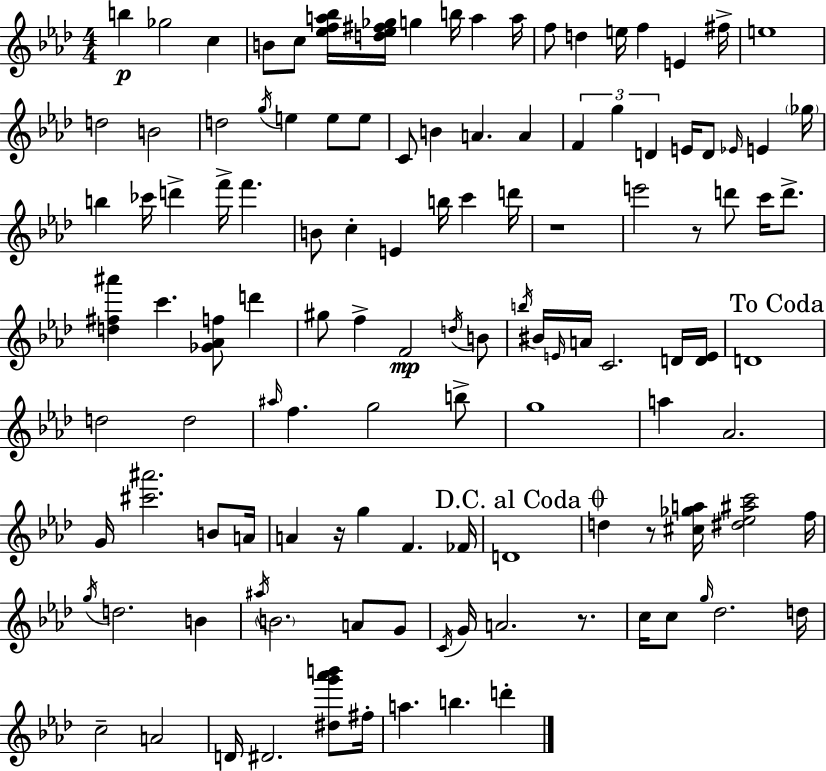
X:1
T:
M:4/4
L:1/8
K:Fm
!p!=b2 _g4 c2 | =B c [ef=a_b]/2 [=de^f_g]/2 =g2 =b/2 =a2 =a/2 | f =d2 =e/2 f2 =E2 !accent!^f/2 | =e8 |
=d4 =B4 | =d4 {/g/2} =e2 =e =e | C =B2 =A3 =A2 | (3F2 g2 =D2 =E/2 =D {_E/2} =E2 _g/2 |
=b2 _c'/2 !accent!=d'2 !accent!f'/2 f'3 | =B .c2 =E2 =b/2 c'2 =d'/2 | z8 | =e'4 z =d' c'/2 !accent!=d'3/2 |
[=d^f^a']2 c'3 [_G_A=f] =d'2 | ^g !accent!f2 !mp!F4 {/=d/2} =B | {/=b/2} ^B/2 {=E/2} =A/2 C6 =D/2 [=D=E]/2 | =D8 "^To Coda"|
=d4 =d4 | {^a/2} f3 g4 !accent!=b | g8 | =a2 _A6 |
G/2 [^c'^a']6 =B =A/2 | =A2 z/2 g2 F3 _F/2 | =D8 "^D.C. al Coda"| !coda!=d2 z [^c_g=a]/2 [^de^a=c']4 f/2 |
{/g/2} =d6 =B2 | {/^a/2} =B6 =A G | {/C/2} G/2 =A6 z3/2 | c/2 c {g/2} d6 =d/2 |
!tenuto!c4 =A4 | =D/2 ^D6 [^dg'a'=b'] .^f/2 | =a3 =b3 .=d'2 |]